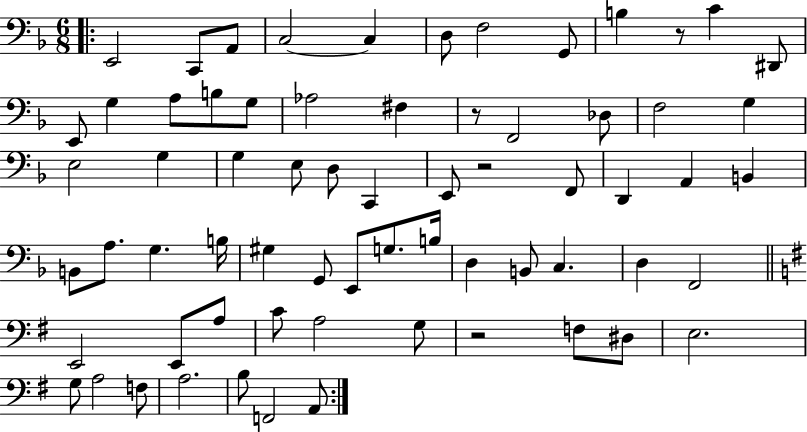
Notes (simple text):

E2/h C2/e A2/e C3/h C3/q D3/e F3/h G2/e B3/q R/e C4/q D#2/e E2/e G3/q A3/e B3/e G3/e Ab3/h F#3/q R/e F2/h Db3/e F3/h G3/q E3/h G3/q G3/q E3/e D3/e C2/q E2/e R/h F2/e D2/q A2/q B2/q B2/e A3/e. G3/q. B3/s G#3/q G2/e E2/e G3/e. B3/s D3/q B2/e C3/q. D3/q F2/h E2/h E2/e A3/e C4/e A3/h G3/e R/h F3/e D#3/e E3/h. G3/e A3/h F3/e A3/h. B3/e F2/h A2/e